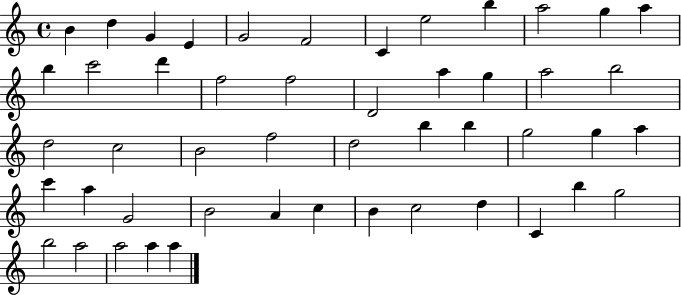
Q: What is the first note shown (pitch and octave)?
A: B4